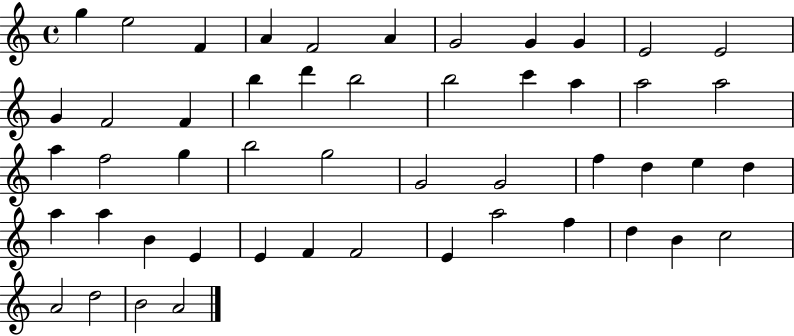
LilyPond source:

{
  \clef treble
  \time 4/4
  \defaultTimeSignature
  \key c \major
  g''4 e''2 f'4 | a'4 f'2 a'4 | g'2 g'4 g'4 | e'2 e'2 | \break g'4 f'2 f'4 | b''4 d'''4 b''2 | b''2 c'''4 a''4 | a''2 a''2 | \break a''4 f''2 g''4 | b''2 g''2 | g'2 g'2 | f''4 d''4 e''4 d''4 | \break a''4 a''4 b'4 e'4 | e'4 f'4 f'2 | e'4 a''2 f''4 | d''4 b'4 c''2 | \break a'2 d''2 | b'2 a'2 | \bar "|."
}